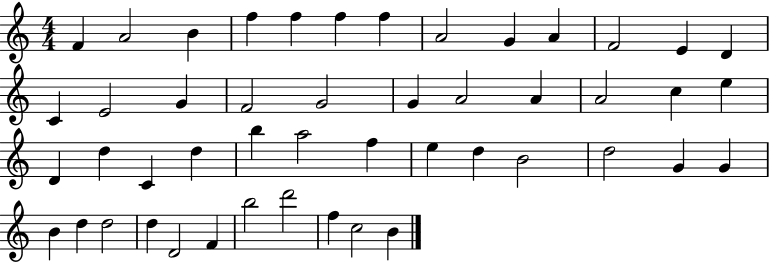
{
  \clef treble
  \numericTimeSignature
  \time 4/4
  \key c \major
  f'4 a'2 b'4 | f''4 f''4 f''4 f''4 | a'2 g'4 a'4 | f'2 e'4 d'4 | \break c'4 e'2 g'4 | f'2 g'2 | g'4 a'2 a'4 | a'2 c''4 e''4 | \break d'4 d''4 c'4 d''4 | b''4 a''2 f''4 | e''4 d''4 b'2 | d''2 g'4 g'4 | \break b'4 d''4 d''2 | d''4 d'2 f'4 | b''2 d'''2 | f''4 c''2 b'4 | \break \bar "|."
}